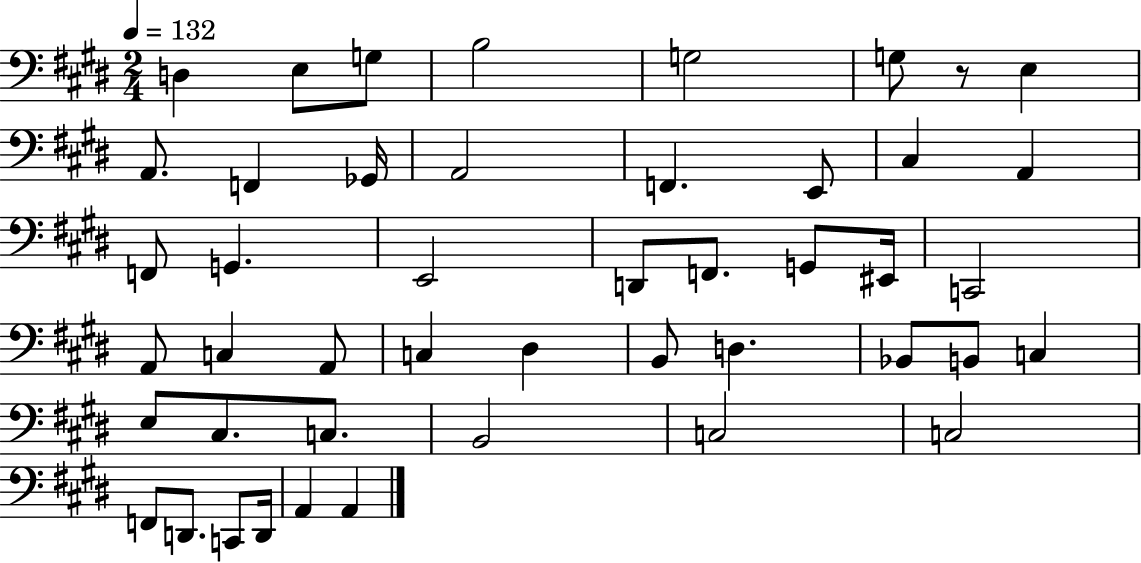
D3/q E3/e G3/e B3/h G3/h G3/e R/e E3/q A2/e. F2/q Gb2/s A2/h F2/q. E2/e C#3/q A2/q F2/e G2/q. E2/h D2/e F2/e. G2/e E#2/s C2/h A2/e C3/q A2/e C3/q D#3/q B2/e D3/q. Bb2/e B2/e C3/q E3/e C#3/e. C3/e. B2/h C3/h C3/h F2/e D2/e. C2/e D2/s A2/q A2/q